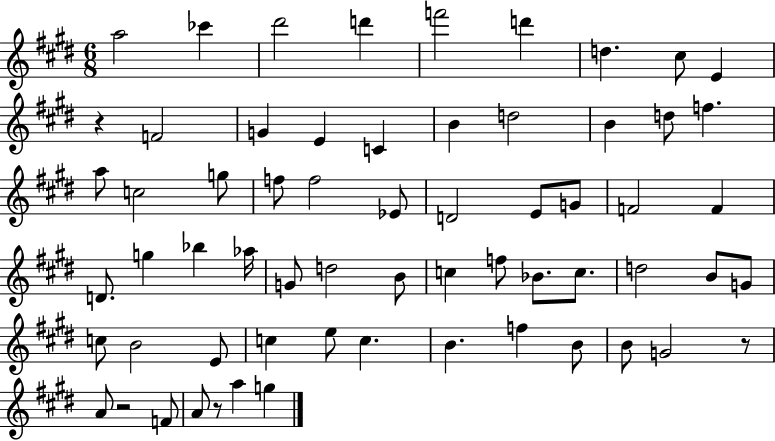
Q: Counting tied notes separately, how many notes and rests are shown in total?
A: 63